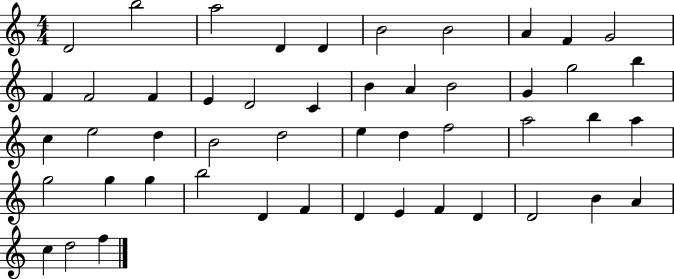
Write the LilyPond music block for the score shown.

{
  \clef treble
  \numericTimeSignature
  \time 4/4
  \key c \major
  d'2 b''2 | a''2 d'4 d'4 | b'2 b'2 | a'4 f'4 g'2 | \break f'4 f'2 f'4 | e'4 d'2 c'4 | b'4 a'4 b'2 | g'4 g''2 b''4 | \break c''4 e''2 d''4 | b'2 d''2 | e''4 d''4 f''2 | a''2 b''4 a''4 | \break g''2 g''4 g''4 | b''2 d'4 f'4 | d'4 e'4 f'4 d'4 | d'2 b'4 a'4 | \break c''4 d''2 f''4 | \bar "|."
}